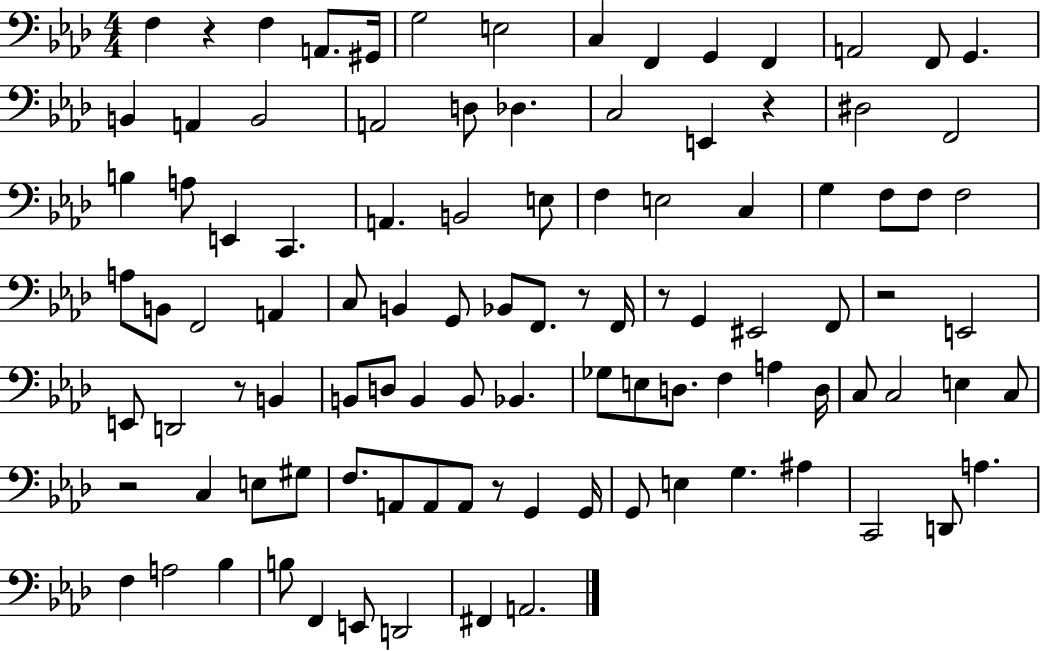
X:1
T:
M:4/4
L:1/8
K:Ab clef=bass
F,2 z2 F,2 =A,,3/2 ^G,,/2 | G,4 =E,4 | C,2 F,,2 G,,2 F,,2 | =A,,4 F,, G,,3 |
=B,,2 =A,,2 =B,,4 | =A,,4 =D, _D,3 | C,4 =E,,2 z2 | ^D,4 F,,4 |
=B,2 =A, =E,,2 C,,3 | =A,,3 =B,,4 =E, | F,2 =E,4 C,2 | G,2 F, F, F,4 |
=A, =B,, F,,4 =A,,2 | C, =B,,2 G,, _B,, F,,3/2 z F,,/2 | z G,,2 ^E,,4 F,, | z4 =E,,4 |
=E,, =D,,4 z =B,,2 | =B,, =D, =B,,2 =B,, _B,,3 | _G, =E, =D,3/2 F,2 =A,2 =D,/2 | C, C,4 =E,2 C, |
z4 C,2 =E, ^G, | F,3/2 =A,, =A,, =A,, z G,,2 G,,/2 | G,, =E,2 G,3 ^A,2 | C,,4 =D,, =A,3 |
F,2 =A,4 B,2 | =B, F,,2 =E,, =D,,4 | ^F,,2 =A,,6 |]